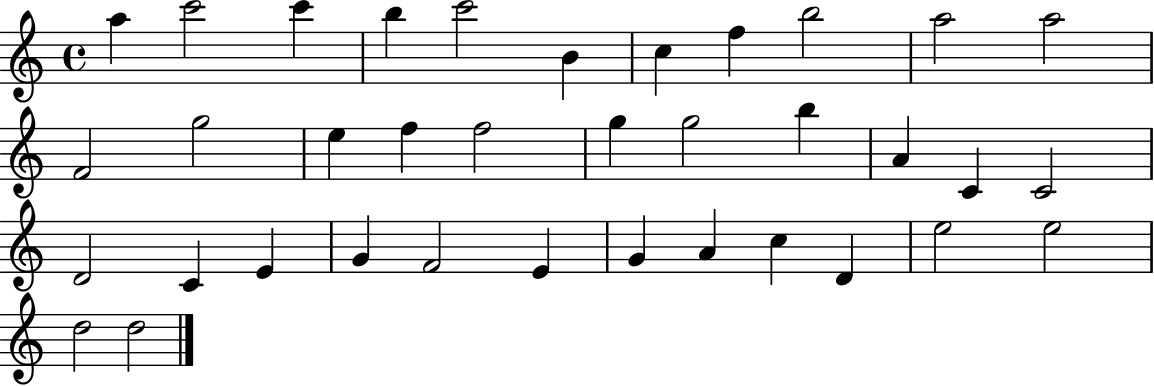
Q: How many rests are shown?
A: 0